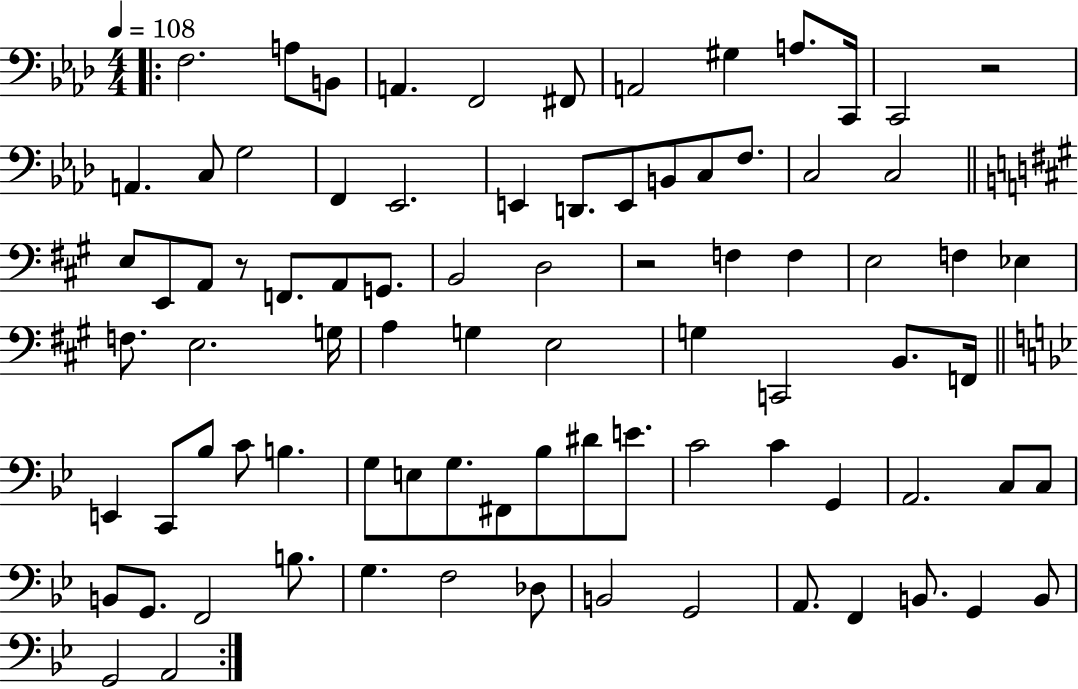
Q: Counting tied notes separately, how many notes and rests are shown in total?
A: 84